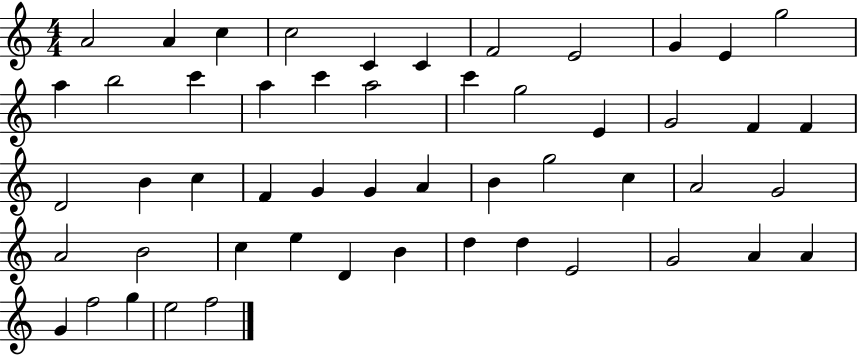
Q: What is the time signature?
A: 4/4